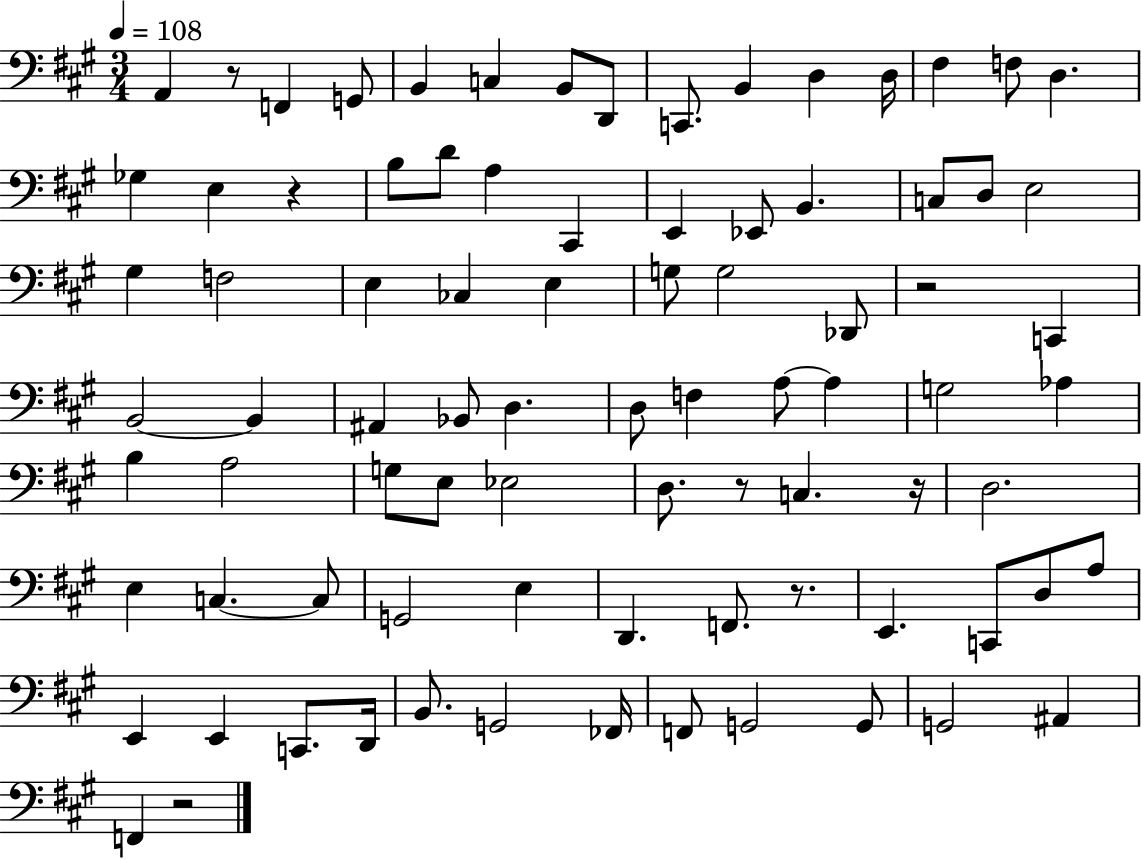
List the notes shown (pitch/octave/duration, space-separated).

A2/q R/e F2/q G2/e B2/q C3/q B2/e D2/e C2/e. B2/q D3/q D3/s F#3/q F3/e D3/q. Gb3/q E3/q R/q B3/e D4/e A3/q C#2/q E2/q Eb2/e B2/q. C3/e D3/e E3/h G#3/q F3/h E3/q Cb3/q E3/q G3/e G3/h Db2/e R/h C2/q B2/h B2/q A#2/q Bb2/e D3/q. D3/e F3/q A3/e A3/q G3/h Ab3/q B3/q A3/h G3/e E3/e Eb3/h D3/e. R/e C3/q. R/s D3/h. E3/q C3/q. C3/e G2/h E3/q D2/q. F2/e. R/e. E2/q. C2/e D3/e A3/e E2/q E2/q C2/e. D2/s B2/e. G2/h Fb2/s F2/e G2/h G2/e G2/h A#2/q F2/q R/h